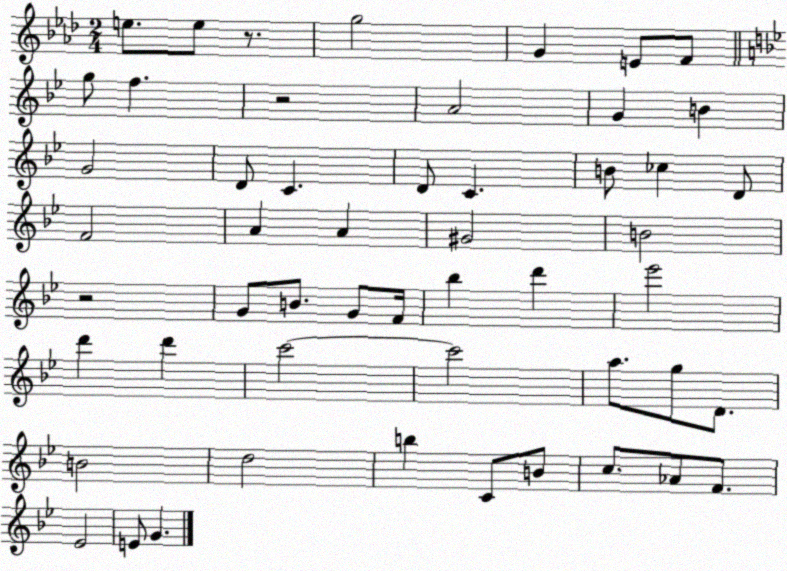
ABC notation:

X:1
T:
M:2/4
L:1/8
K:Ab
=e3/2 =e z3/2 | g4 | G2 =E F ||
K:Bb
g f3 | z4 | A4 | G2 =B2 |
G4 | D C3 | D C3 | =B _c2 D |
F4 | A2 A2 | ^G4 | =B4 |
z4 | G =B3/2 G F/2 | b2 d'2 | e'4 |
d'2 d'2 | c'4- | c'4 | a3/2 g D3/2 |
=B4 | d4 | =b2 C =B | c3/2 _A F3/2 |
E4 | =E G3 |]